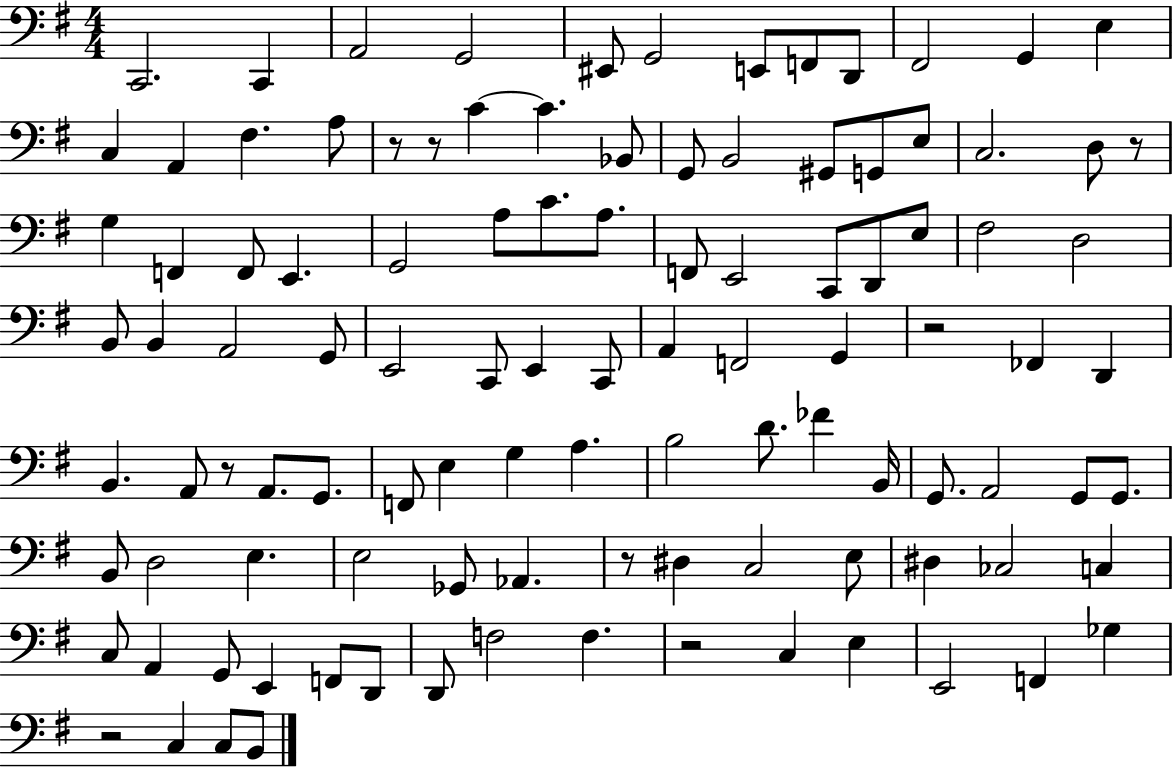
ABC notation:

X:1
T:
M:4/4
L:1/8
K:G clef=bass
C,,6 C,,2 | A,,4 G,,4 | ^E,, G,,4 =E,, =F,, D,, | F,,4 G,,2 E,2 |
C,2 A,,2 F,3 A, | z z C2- C3 _B,, | G,, B,,4 ^G,, =G,, E, | C,6 D, z |
G,2 =F,,2 =F,, E,,3 | G,,4 A, C3/2 A,3/2 | =F,, E,,4 C,, D,, E, | F,4 D,4 |
B,, B,,2 A,,4 G,, | E,,4 C,, E,,2 C,, | A,,2 =F,,4 G,,2 | z4 _F,,2 D,,2 |
B,,3 A,, z A,,3/2 G,,3/2 | =F,, E,2 G,2 A,3 | B,4 D3/2 _F2 B,,/2 | G,,3/2 A,,4 G,, G,,3/2 |
B,, D,4 E,3 | E,4 _G,, _A,,3 | z ^D,2 C,4 E, | ^D,2 _C,4 =C,2 |
C, A,,2 G,, E,,2 =F,, D,, | D,, =F,4 =F,3 | z4 C,2 E,2 | E,,4 =F,,2 _G,2 |
z4 C,2 C, B,, |]